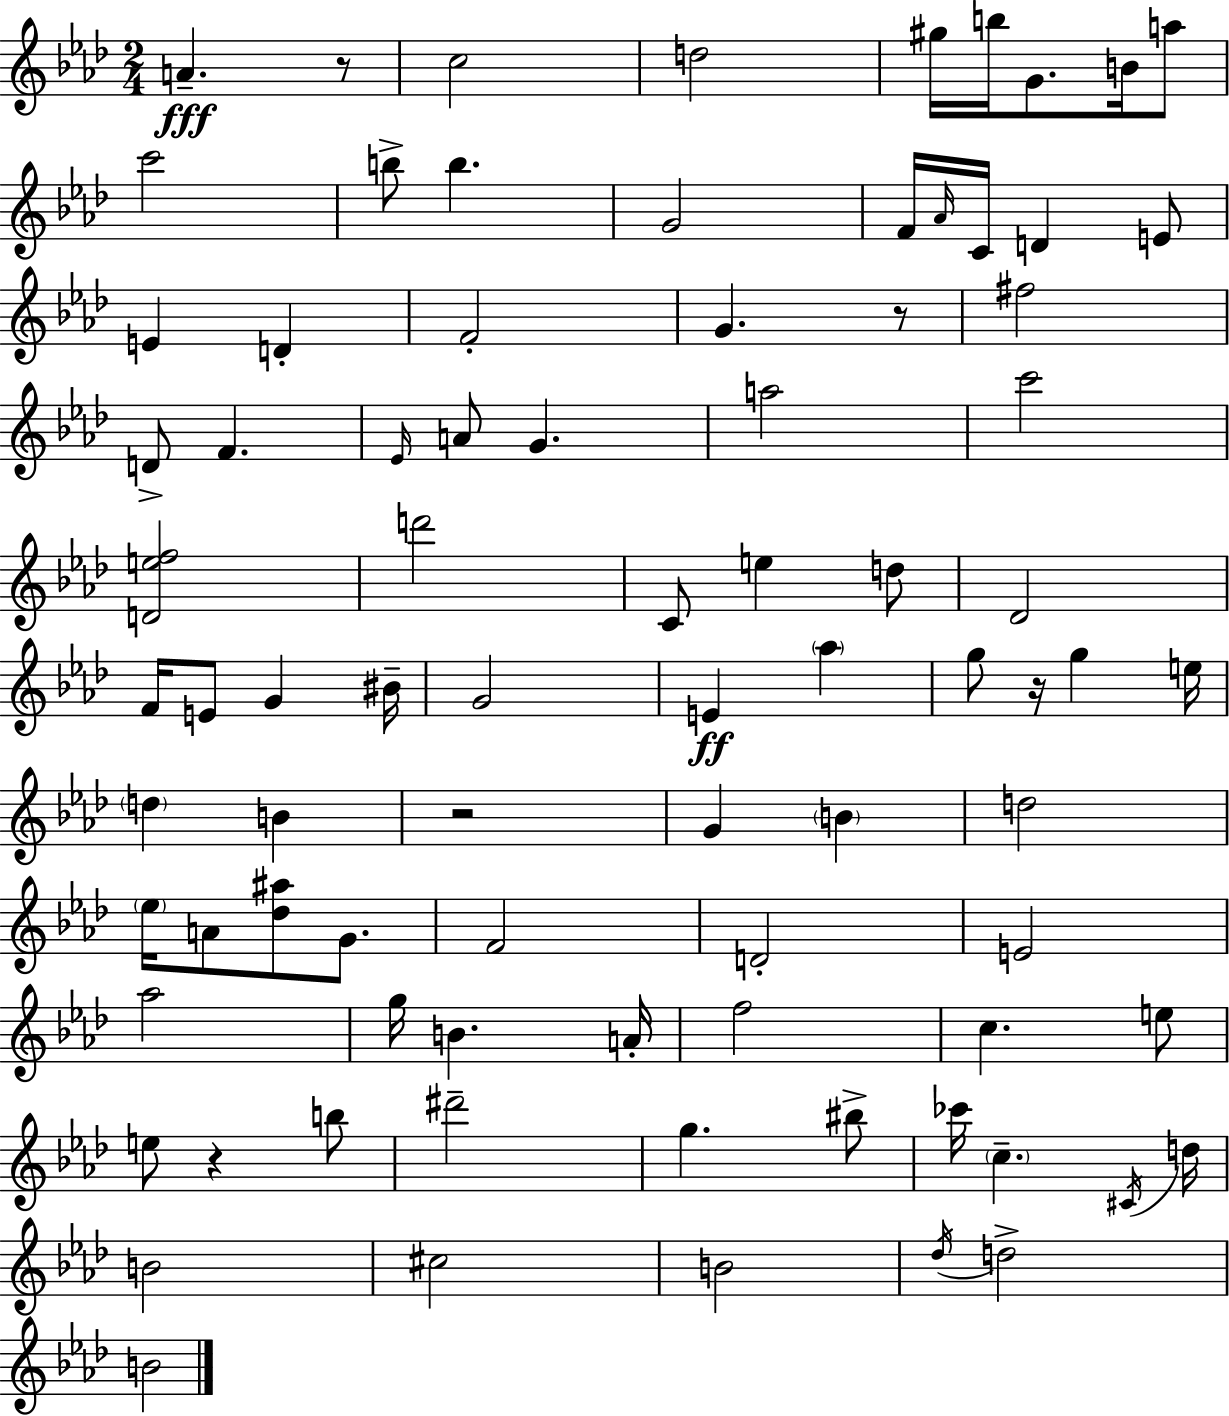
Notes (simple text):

A4/q. R/e C5/h D5/h G#5/s B5/s G4/e. B4/s A5/e C6/h B5/e B5/q. G4/h F4/s {Ab4/s} C4/s D4/q E4/e E4/q D4/q F4/h G4/q. R/e F#5/h D4/e F4/q. {Eb4/s} A4/e G4/q. A5/h C6/h [D4,E5,F5]/h D6/h C4/e E5/q D5/e Db4/h F4/s E4/e G4/q B#4/s G4/h E4/q Ab5/q G5/e R/s G5/q E5/s D5/q B4/q R/h G4/q B4/q D5/h Eb5/s A4/e [Db5,A#5]/e G4/e. F4/h D4/h E4/h Ab5/h G5/s B4/q. A4/s F5/h C5/q. E5/e E5/e R/q B5/e D#6/h G5/q. B#5/e Cb6/s C5/q. {C#4/s} D5/s B4/h C#5/h B4/h {Db5/s} D5/h B4/h